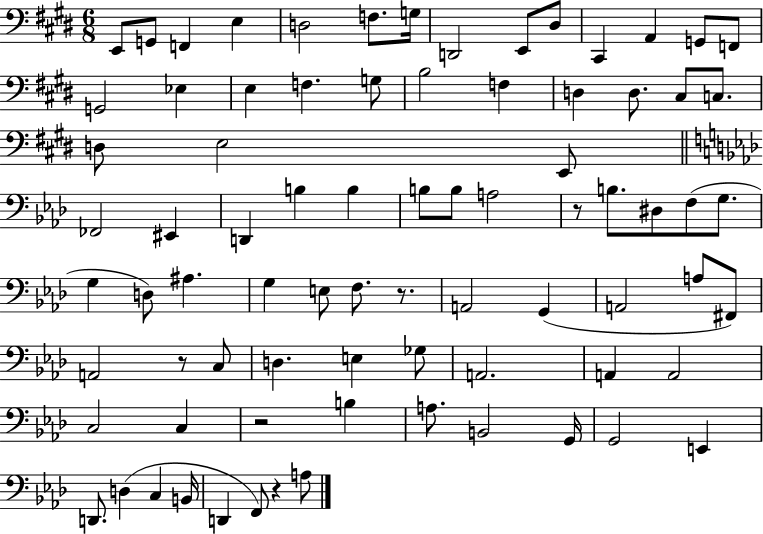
X:1
T:
M:6/8
L:1/8
K:E clef=bass
E,, =G,, =F,,2 E,2 | =D,4 =F,3/2 =G,/2 | =D,,4 E,, ^D, | C,,2 A,,2 =G,, =F,, |
=G,,4 _E,2 | E,2 =F,3 =G, | B,4 =F,2 | =D,2 =D,3/2 C, =C,3/2 |
=D, E,4 E,, ||
K:Fm clef=bass
_F,,4 ^E,,2 | =D,,2 =B,2 =B,2 | =B, =B, =A,4 | z =B,3/2 ^D, (F, G,3/2 |
G,2 =D,) ^A,3 | G,2 =E, F,3/2 z3/2 | =A,,4 (G,,2 | =A,,4 =A, ^F,,) |
=A,,4 z C, | =D,3 =E,2 _G, | =A,,6 | =A,,2 =A,,4 |
C,4 C,2 | z4 =B,2 | =A,3/2 =B,,4 G,,/2 | G,,4 =E,,2 |
=D,,3/2 (=D,2 C,2 =B,,/2 | =D,,2 F,,) z2 =A, |]